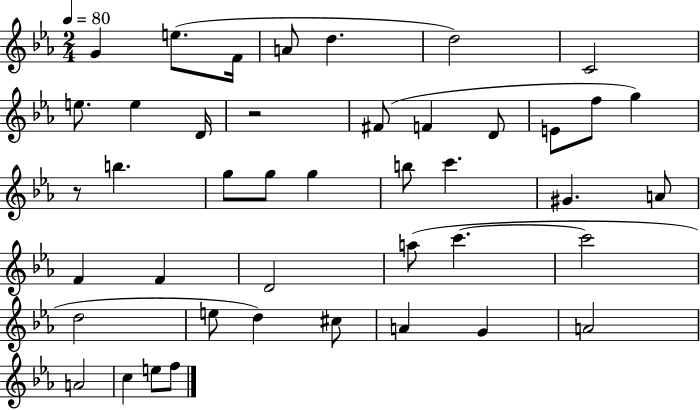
{
  \clef treble
  \numericTimeSignature
  \time 2/4
  \key ees \major
  \tempo 4 = 80
  g'4 e''8.( f'16 | a'8 d''4. | d''2) | c'2 | \break e''8. e''4 d'16 | r2 | fis'8( f'4 d'8 | e'8 f''8 g''4) | \break r8 b''4. | g''8 g''8 g''4 | b''8 c'''4. | gis'4. a'8 | \break f'4 f'4 | d'2 | a''8( c'''4.~ | c'''2 | \break d''2 | e''8 d''4) cis''8 | a'4 g'4 | a'2 | \break a'2 | c''4 e''8 f''8 | \bar "|."
}